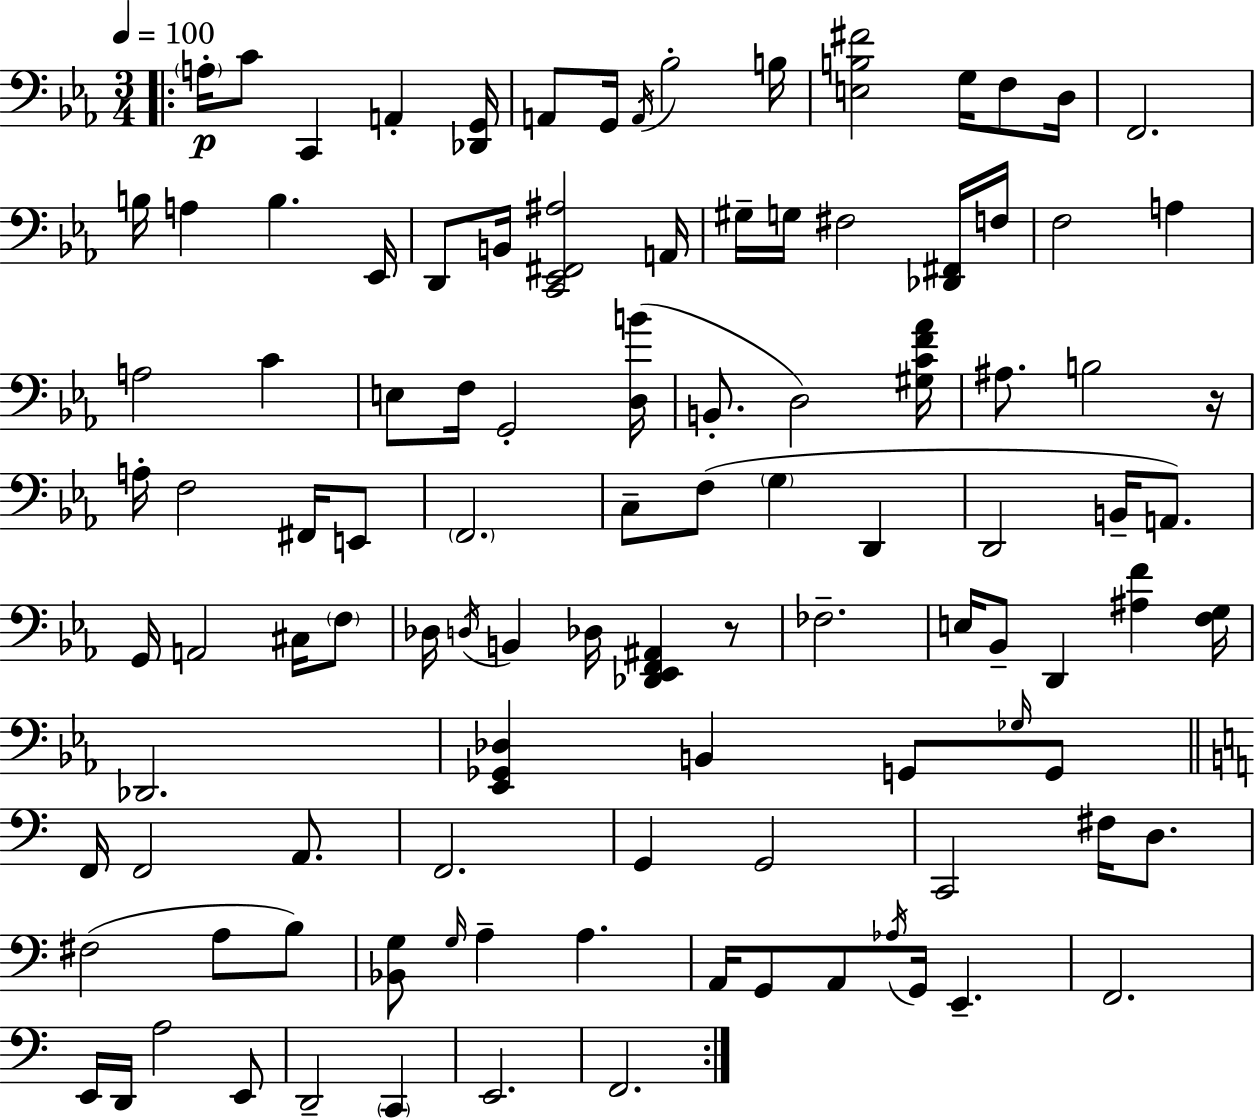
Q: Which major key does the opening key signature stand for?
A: Eb major